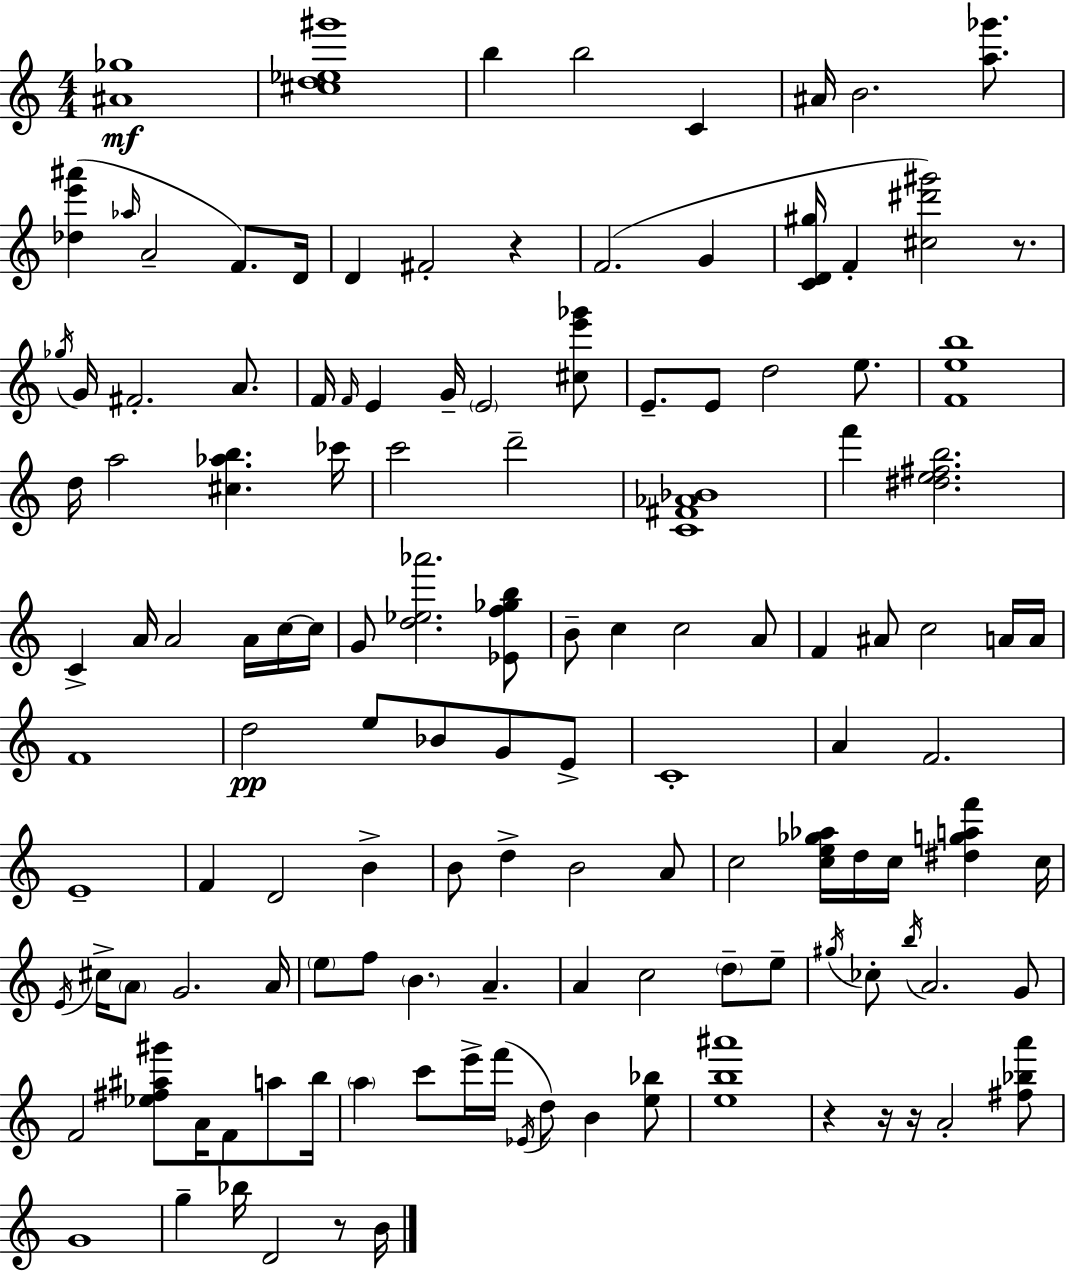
X:1
T:
M:4/4
L:1/8
K:C
!mf![^A_g]8 | [^cd_e^g']8 | b2 b4 C2 | ^A/2 B6 [=a_g']3/2 |
([_de'^a']2 {_a/2} !tenuto!=A4 F3/2) =D/2 | D2 .^F4 z2 | (F6 G2 | [CD^g]/2 .F2 [^c^d'^g']4) z3/2 |
{/_g/2} =G/2 .^F6 A3/2 | F/2 {F/2} E2 !tenuto!G/2 E4 [^ce'_g'] | !tenuto!E3/2 E d4 e3/2 | [Feb]8 |
d/2 a4 [^c_ab]3 _c'/2 | c'4 !tenuto!d'4 | [C^F_A_B]8 | f'2 [^de^fb]6 |
!accent!C2 A/2 A4 A/2 c/2- c/2 | G [d_e_a']6 [_Ef_gb] | !tenuto!B c2 c4 A | F2 ^A c4 =A/2 =A/2 |
F8 | !pp!d4 e _B G !accent!E | .C8 | A2 F6 |
!tenuto!E8 | F2 D4 !accent!B2 | B !accent!d2 B4 A | c4 [ce_g_a]/2 d/2 c/2 [^d=g=af']2 c/2 |
{/E/2} !accent!^c/2 A G6 A/2 | e f B3 !tenuto!A3 | A2 c4 !tenuto!d !tenuto!e | {/^g/2} ._c {/b/2} A6 =G |
F4 [_e^f^a^g'] =A/2 =F =a b/2 | a2 c' !accent!e'/2 (f'/2 {/_E/2} d) B2 [=e_b] | [eb^a']8 | z2 z/2 z/2 .A4 [^f_ba'] |
G8 | !tenuto!g2 _b/2 D4 z =B/2 |]